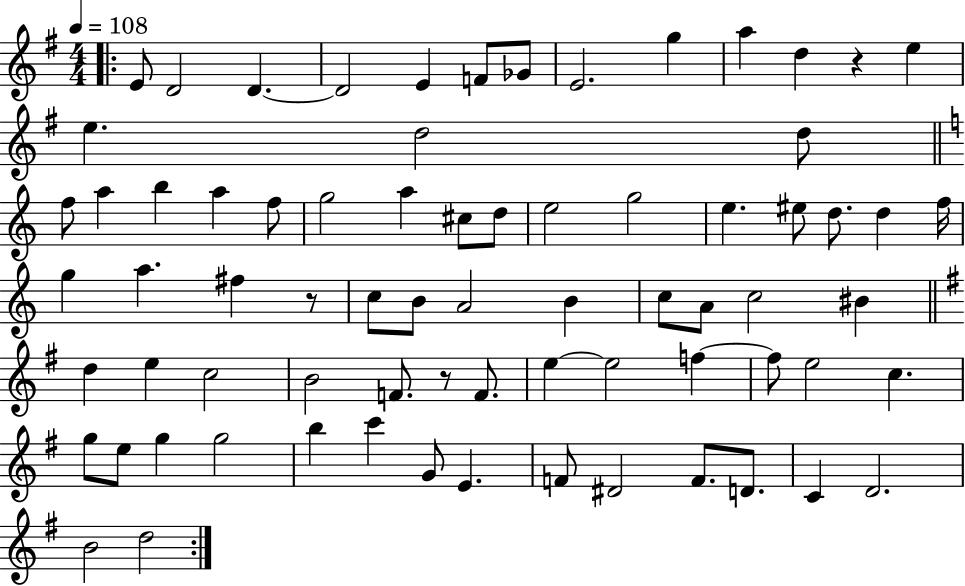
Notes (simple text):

E4/e D4/h D4/q. D4/h E4/q F4/e Gb4/e E4/h. G5/q A5/q D5/q R/q E5/q E5/q. D5/h D5/e F5/e A5/q B5/q A5/q F5/e G5/h A5/q C#5/e D5/e E5/h G5/h E5/q. E#5/e D5/e. D5/q F5/s G5/q A5/q. F#5/q R/e C5/e B4/e A4/h B4/q C5/e A4/e C5/h B#4/q D5/q E5/q C5/h B4/h F4/e. R/e F4/e. E5/q E5/h F5/q F5/e E5/h C5/q. G5/e E5/e G5/q G5/h B5/q C6/q G4/e E4/q. F4/e D#4/h F4/e. D4/e. C4/q D4/h. B4/h D5/h